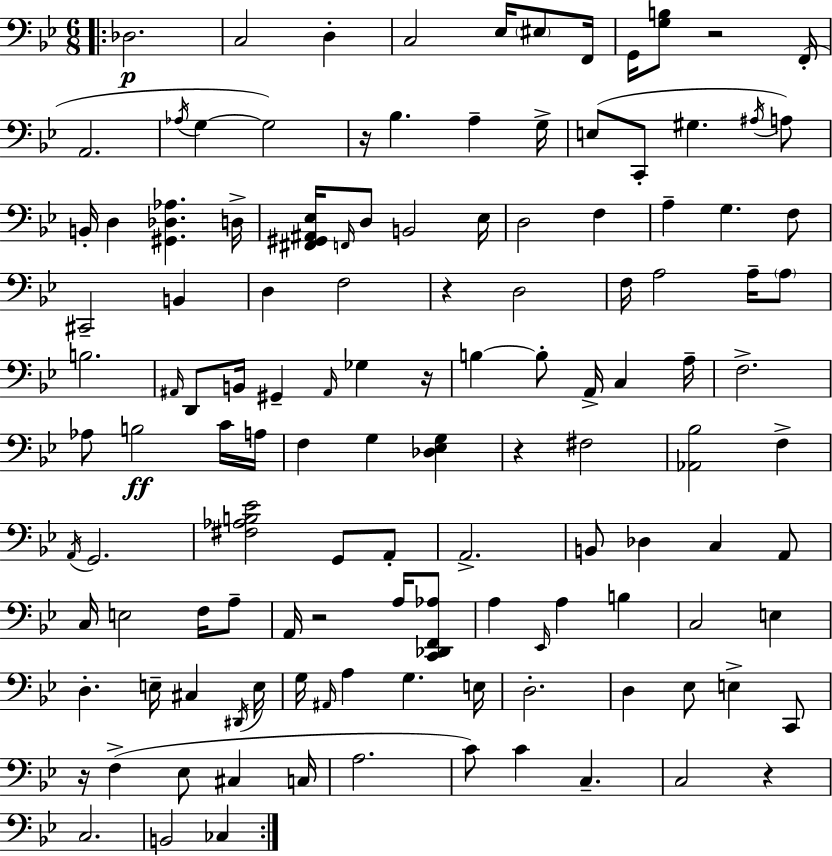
Db3/h. C3/h D3/q C3/h Eb3/s E#3/e F2/s G2/s [G3,B3]/e R/h F2/s A2/h. {Ab3/s} G3/q G3/h R/s Bb3/q. A3/q G3/s E3/e C2/e G#3/q. {A#3/s} A3/e B2/s D3/q [G#2,Db3,Ab3]/q. D3/s [F#2,G#2,A#2,Eb3]/s {F2/s} D3/e B2/h Eb3/s D3/h F3/q A3/q G3/q. F3/e C#2/h B2/q D3/q F3/h R/q D3/h F3/s A3/h A3/s A3/e B3/h. {A#2/s} D2/e B2/s G#2/q {A#2/s} Gb3/q R/s B3/q B3/e A2/s C3/q A3/s F3/h. Ab3/e B3/h C4/s A3/s F3/q G3/q [Db3,Eb3,G3]/q R/q F#3/h [Ab2,Bb3]/h F3/q {A2/s} G2/h. [F#3,Ab3,B3,Eb4]/h G2/e A2/e A2/h. B2/e Db3/q C3/q A2/e C3/s E3/h F3/s A3/e A2/s R/h A3/s [C2,Db2,F2,Ab3]/e A3/q {Eb2/s} A3/q B3/q C3/h E3/q D3/q. E3/s C#3/q {D#2/s} E3/s G3/s {A#2/s} A3/q G3/q. E3/s D3/h. D3/q Eb3/e E3/q C2/e R/s F3/q Eb3/e C#3/q C3/s A3/h. C4/e C4/q C3/q. C3/h R/q C3/h. B2/h Cb3/q